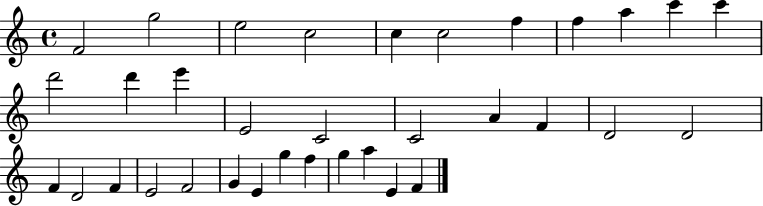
{
  \clef treble
  \time 4/4
  \defaultTimeSignature
  \key c \major
  f'2 g''2 | e''2 c''2 | c''4 c''2 f''4 | f''4 a''4 c'''4 c'''4 | \break d'''2 d'''4 e'''4 | e'2 c'2 | c'2 a'4 f'4 | d'2 d'2 | \break f'4 d'2 f'4 | e'2 f'2 | g'4 e'4 g''4 f''4 | g''4 a''4 e'4 f'4 | \break \bar "|."
}